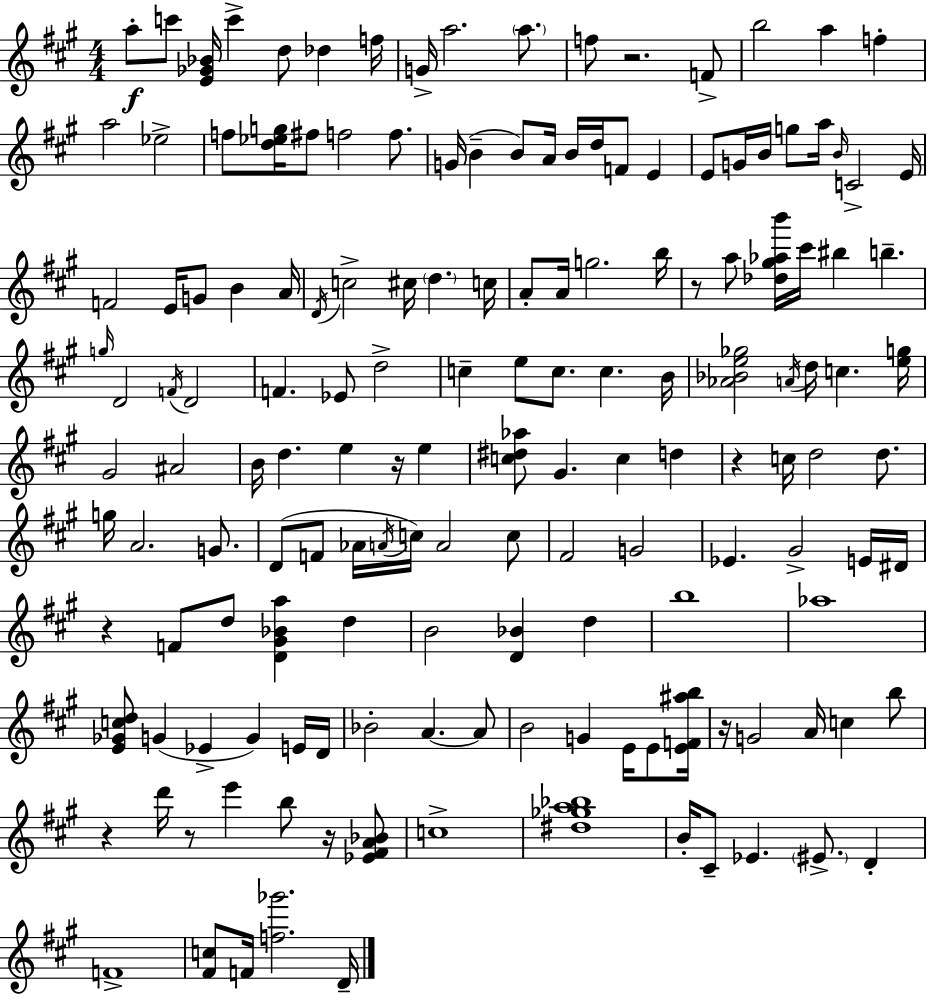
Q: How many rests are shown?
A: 9